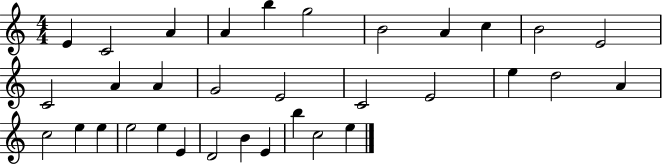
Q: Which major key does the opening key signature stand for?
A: C major